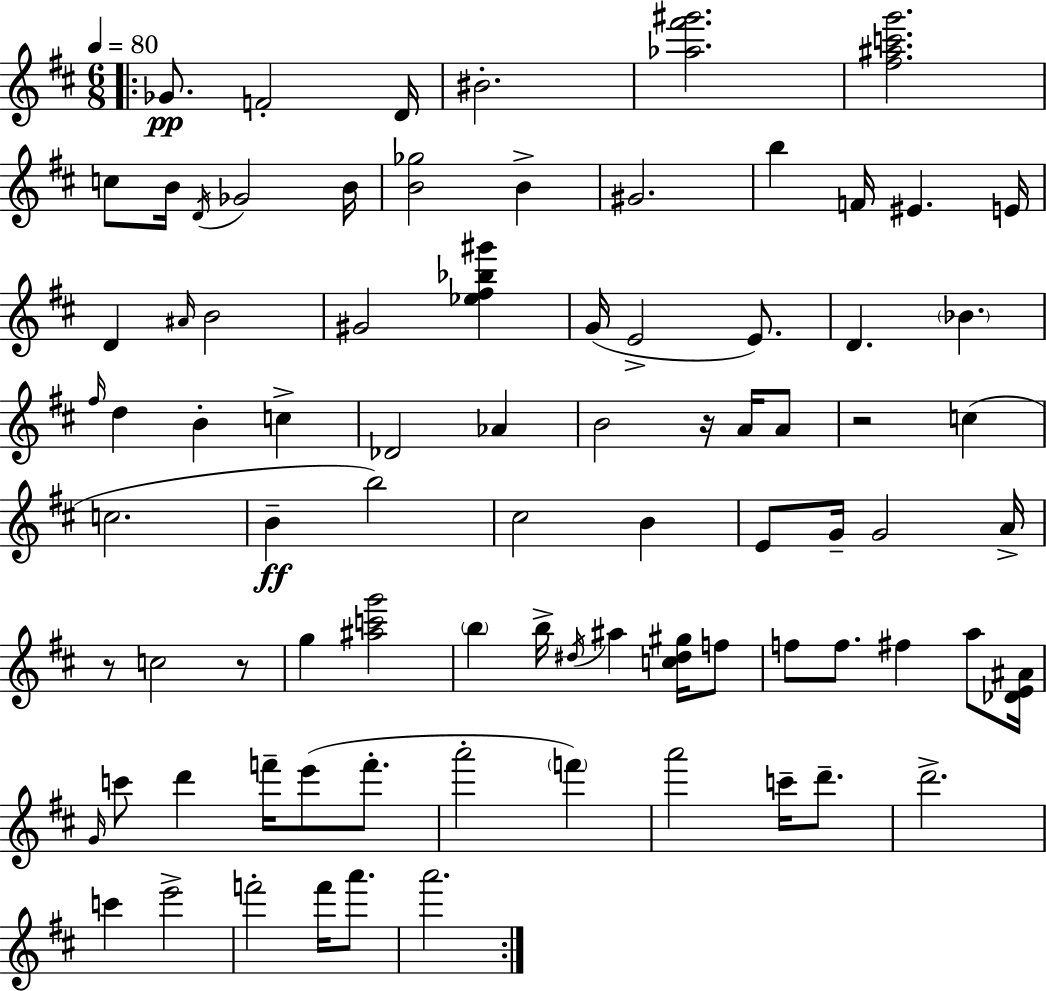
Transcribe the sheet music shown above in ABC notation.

X:1
T:
M:6/8
L:1/8
Q:1/4=80
K:D
|: !pp!_G3/2 .=F4 D/2 | .^B6 | [_af'^g']6 | [f^a=c'g']6 |
=c B/2 {/D/2} _G4 B/2 | [B_g]4 !accent!B2 | ^G6 | b2 =F/2 ^E3 =E/2 |
D2 {^A/2} B4 | ^G4 [_ef_b^g']2 | (G/2 !accent!E4 E3/2) | D3 _B3 |
{f/2} d2 .B2 !accent!=c2 | _D4 _A2 | B4 z/2 A/2 A | z4 (=c2 |
=c6 | !ff!!tenuto!B2 b4) | c4 B2 | E !tenuto!G/2 G4 !accent!A/2 |
z =c4 z | g2 [^a=c'g']4 | b2 !accent!b/2 {/^d/2} ^a2 [=c^d^g]/2 =f | =f =f3/2 ^f2 a [_DE^A]/2 |
{G/2} =c' d'2 !tenuto!=f'/2 (e' .=f'3/2 | .a'4 =f'2) | a'4 !tenuto!=c'/2 !tenuto!d'3/2 | !accent!d'6 |
=c'2 !accent!e'4 | .=f'4 =f'/2 a'3/2 | a'6 :|